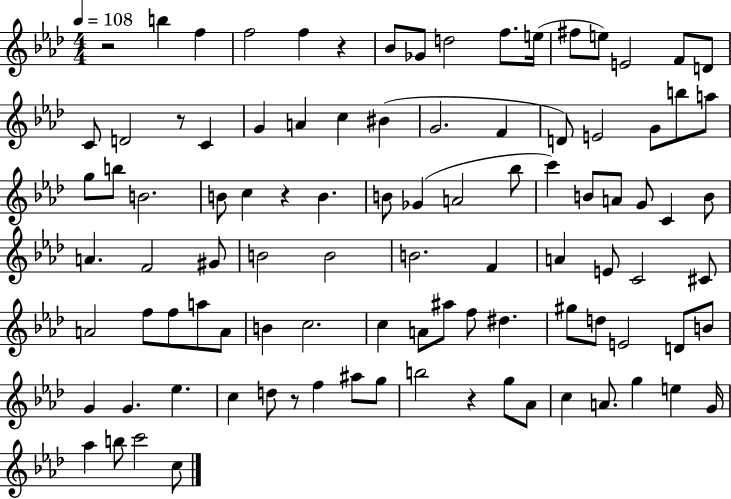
X:1
T:
M:4/4
L:1/8
Q:1/4=108
K:Ab
z4 =b2 f2 | f4 f2 z2 | B _G =d4 f3/2 (=e/2 | ^f =e) =E4 =F =D |
C =D4 z C2 | G2 =A2 c2 (^B2 | G6 F2 | =D) =E4 G =b =a |
g =b =B6 | =B c2 z2 =B3 | =B (_G2 =A4 _b | c'2) =B =A G C2 =B |
=A3 F4 ^G | =B4 =B4 | =B6 F2 | =A2 =E C4 ^C |
=A4 f f =a =A | =B2 c6 | c2 =A ^a f ^d3 | ^g =d =E4 =D =B |
G2 G3 e3 | c2 =d z f2 ^a g | =b4 z2 g A | c2 =A3/2 g2 =e2 G/2 |
a2 =b c'4 c |]